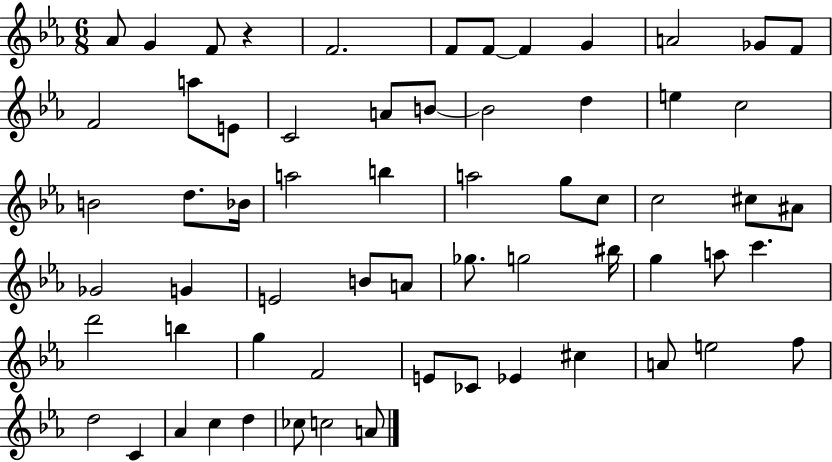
{
  \clef treble
  \numericTimeSignature
  \time 6/8
  \key ees \major
  aes'8 g'4 f'8 r4 | f'2. | f'8 f'8~ f'4 g'4 | a'2 ges'8 f'8 | \break f'2 a''8 e'8 | c'2 a'8 b'8~ | b'2 d''4 | e''4 c''2 | \break b'2 d''8. bes'16 | a''2 b''4 | a''2 g''8 c''8 | c''2 cis''8 ais'8 | \break ges'2 g'4 | e'2 b'8 a'8 | ges''8. g''2 bis''16 | g''4 a''8 c'''4. | \break d'''2 b''4 | g''4 f'2 | e'8 ces'8 ees'4 cis''4 | a'8 e''2 f''8 | \break d''2 c'4 | aes'4 c''4 d''4 | ces''8 c''2 a'8 | \bar "|."
}